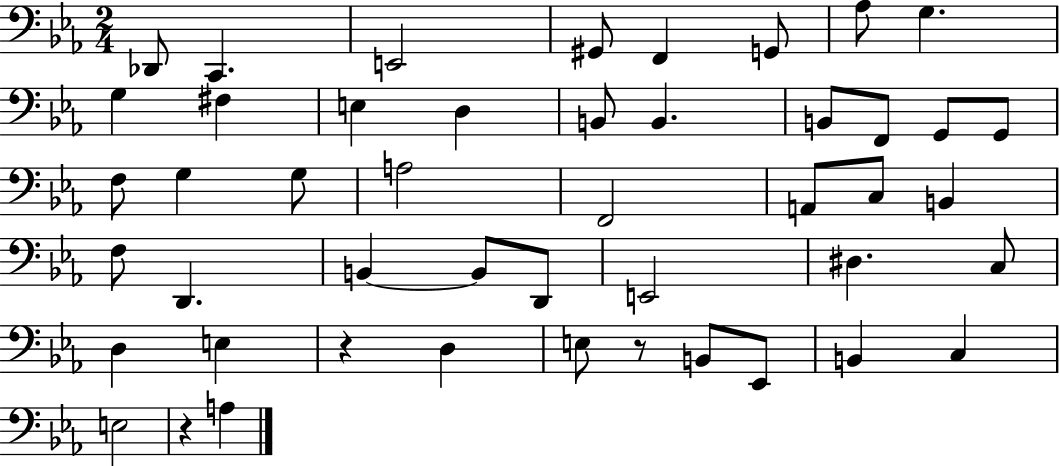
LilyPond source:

{
  \clef bass
  \numericTimeSignature
  \time 2/4
  \key ees \major
  des,8 c,4. | e,2 | gis,8 f,4 g,8 | aes8 g4. | \break g4 fis4 | e4 d4 | b,8 b,4. | b,8 f,8 g,8 g,8 | \break f8 g4 g8 | a2 | f,2 | a,8 c8 b,4 | \break f8 d,4. | b,4~ b,8 d,8 | e,2 | dis4. c8 | \break d4 e4 | r4 d4 | e8 r8 b,8 ees,8 | b,4 c4 | \break e2 | r4 a4 | \bar "|."
}